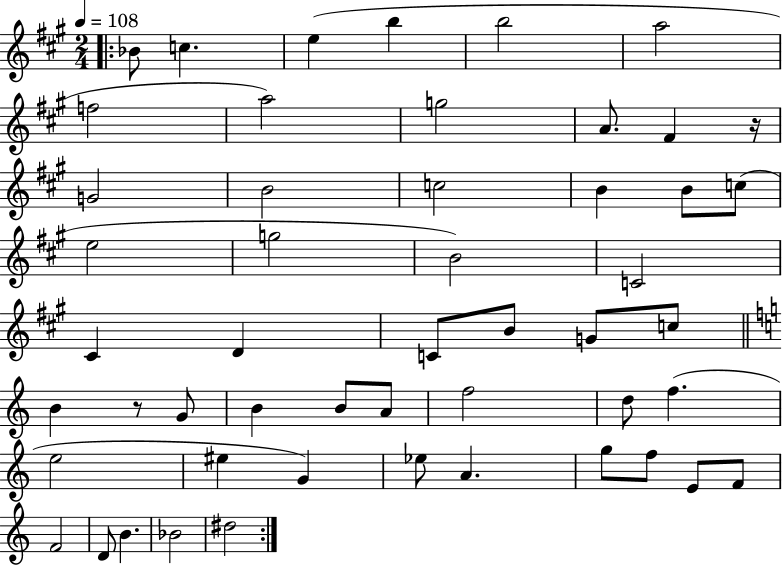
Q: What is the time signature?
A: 2/4